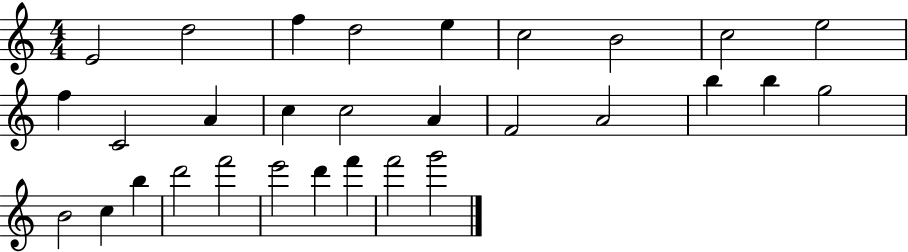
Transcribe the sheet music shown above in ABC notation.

X:1
T:
M:4/4
L:1/8
K:C
E4 d4 | f2 d4 e2 | c4 B4 | c4 e4 |
f2 C4 A2 | c2 c4 A2 | F4 A4 | b2 b2 g4 |
B4 c2 b2 | d'4 f'4 | e'4 d'2 f'2 | f'4 g'4 |]